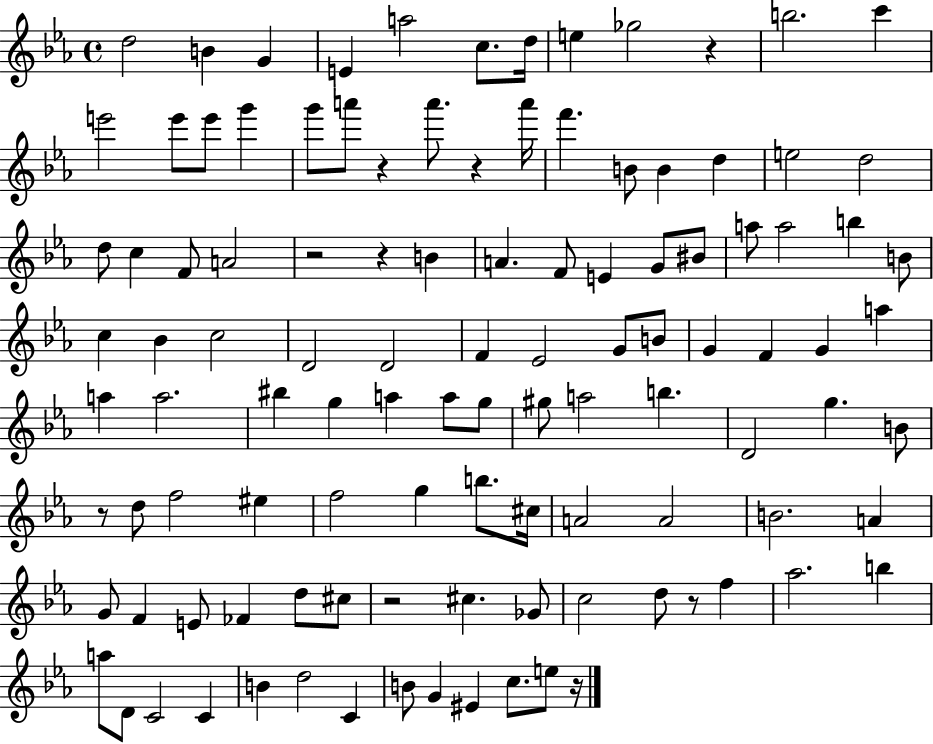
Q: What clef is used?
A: treble